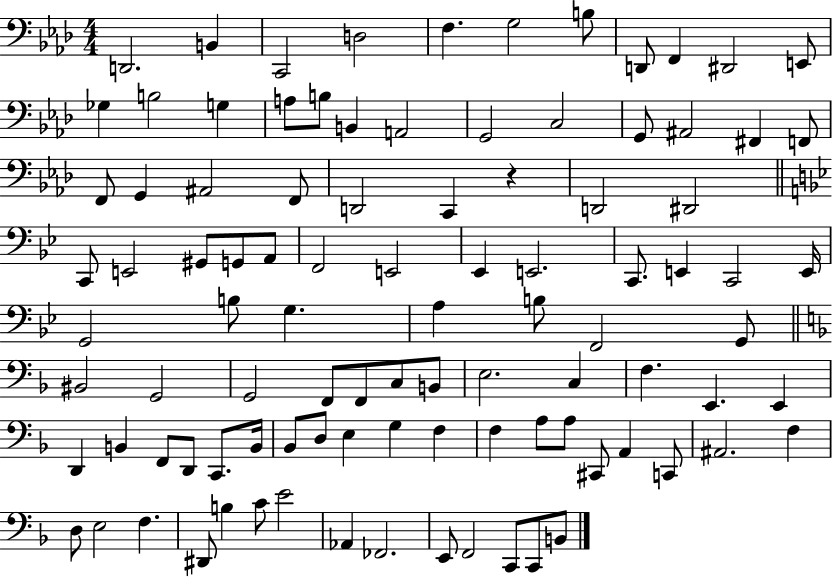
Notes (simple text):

D2/h. B2/q C2/h D3/h F3/q. G3/h B3/e D2/e F2/q D#2/h E2/e Gb3/q B3/h G3/q A3/e B3/e B2/q A2/h G2/h C3/h G2/e A#2/h F#2/q F2/e F2/e G2/q A#2/h F2/e D2/h C2/q R/q D2/h D#2/h C2/e E2/h G#2/e G2/e A2/e F2/h E2/h Eb2/q E2/h. C2/e. E2/q C2/h E2/s G2/h B3/e G3/q. A3/q B3/e F2/h G2/e B#2/h G2/h G2/h F2/e F2/e C3/e B2/e E3/h. C3/q F3/q. E2/q. E2/q D2/q B2/q F2/e D2/e C2/e. B2/s Bb2/e D3/e E3/q G3/q F3/q F3/q A3/e A3/e C#2/e A2/q C2/e A#2/h. F3/q D3/e E3/h F3/q. D#2/e B3/q C4/e E4/h Ab2/q Fb2/h. E2/e F2/h C2/e C2/e B2/e